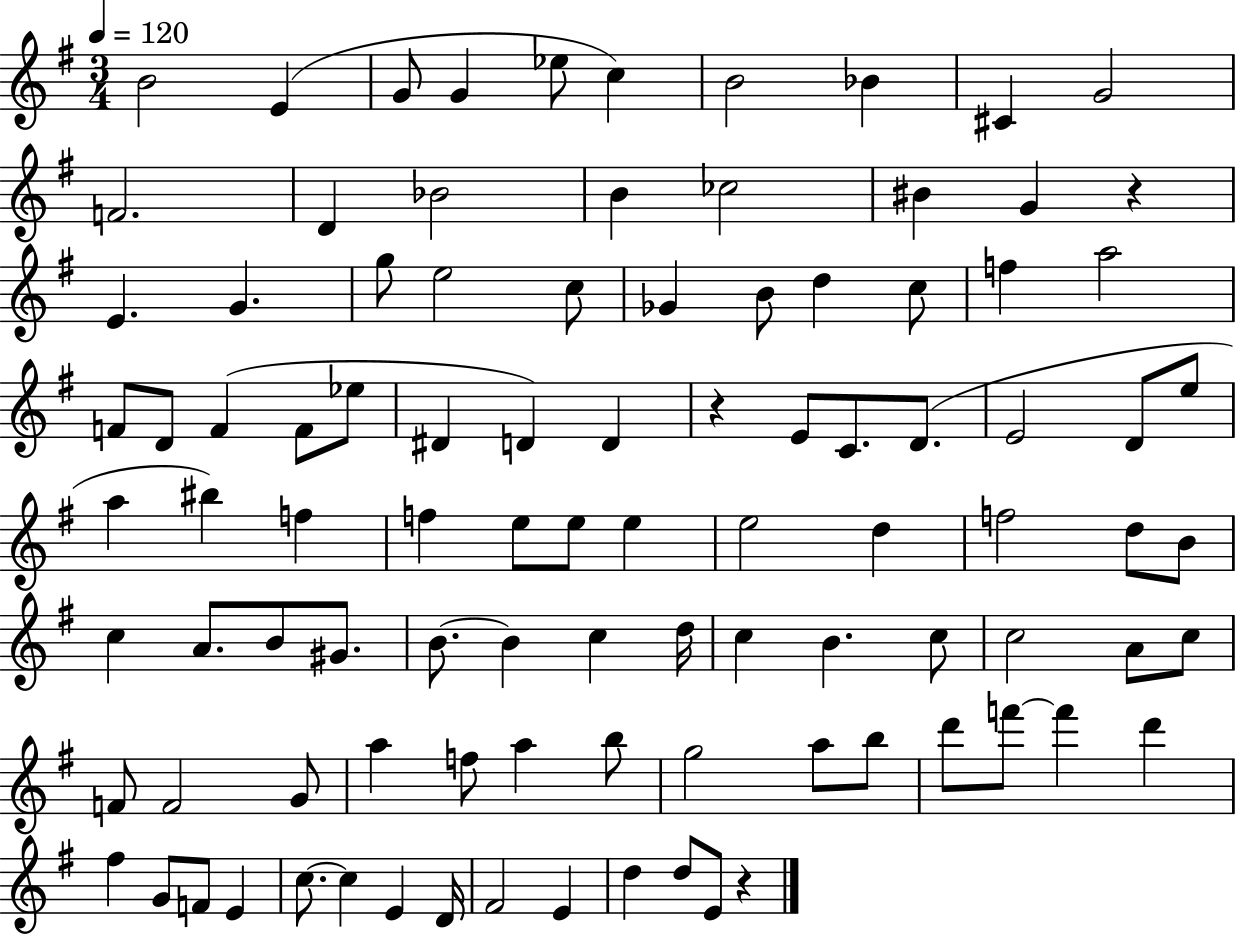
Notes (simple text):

B4/h E4/q G4/e G4/q Eb5/e C5/q B4/h Bb4/q C#4/q G4/h F4/h. D4/q Bb4/h B4/q Cb5/h B#4/q G4/q R/q E4/q. G4/q. G5/e E5/h C5/e Gb4/q B4/e D5/q C5/e F5/q A5/h F4/e D4/e F4/q F4/e Eb5/e D#4/q D4/q D4/q R/q E4/e C4/e. D4/e. E4/h D4/e E5/e A5/q B#5/q F5/q F5/q E5/e E5/e E5/q E5/h D5/q F5/h D5/e B4/e C5/q A4/e. B4/e G#4/e. B4/e. B4/q C5/q D5/s C5/q B4/q. C5/e C5/h A4/e C5/e F4/e F4/h G4/e A5/q F5/e A5/q B5/e G5/h A5/e B5/e D6/e F6/e F6/q D6/q F#5/q G4/e F4/e E4/q C5/e. C5/q E4/q D4/s F#4/h E4/q D5/q D5/e E4/e R/q